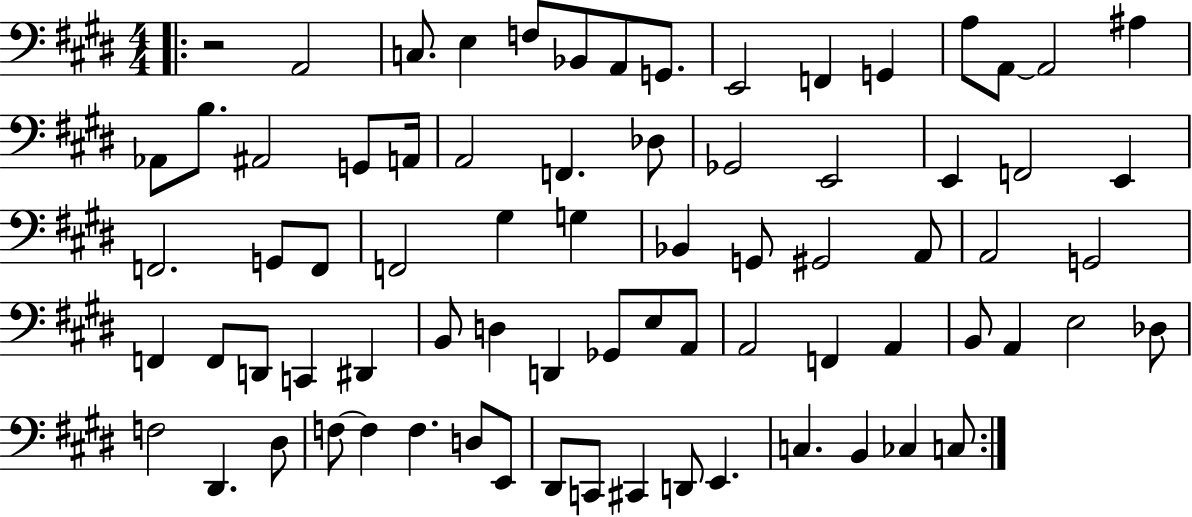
{
  \clef bass
  \numericTimeSignature
  \time 4/4
  \key e \major
  \repeat volta 2 { \bar ".|:" r2 a,2 | c8. e4 f8 bes,8 a,8 g,8. | e,2 f,4 g,4 | a8 a,8~ a,2 ais4 | \break aes,8 b8. ais,2 g,8 a,16 | a,2 f,4. des8 | ges,2 e,2 | e,4 f,2 e,4 | \break f,2. g,8 f,8 | f,2 gis4 g4 | bes,4 g,8 gis,2 a,8 | a,2 g,2 | \break f,4 f,8 d,8 c,4 dis,4 | b,8 d4 d,4 ges,8 e8 a,8 | a,2 f,4 a,4 | b,8 a,4 e2 des8 | \break f2 dis,4. dis8 | f8~ f4 f4. d8 e,8 | dis,8 c,8 cis,4 d,8 e,4. | c4. b,4 ces4 c8 | \break }
}